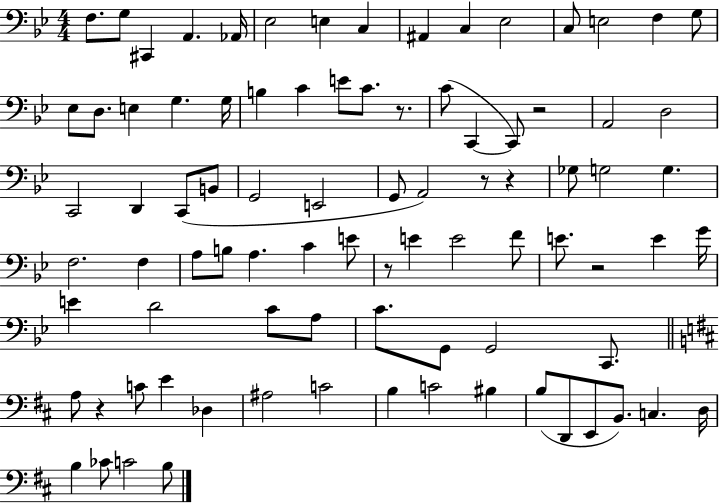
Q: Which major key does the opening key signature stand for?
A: Bb major